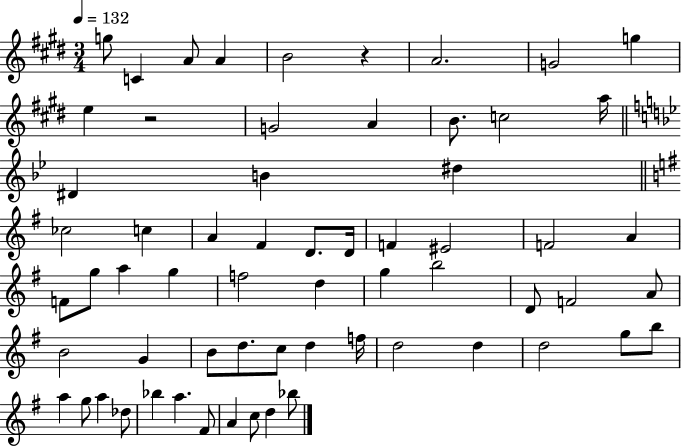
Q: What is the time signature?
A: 3/4